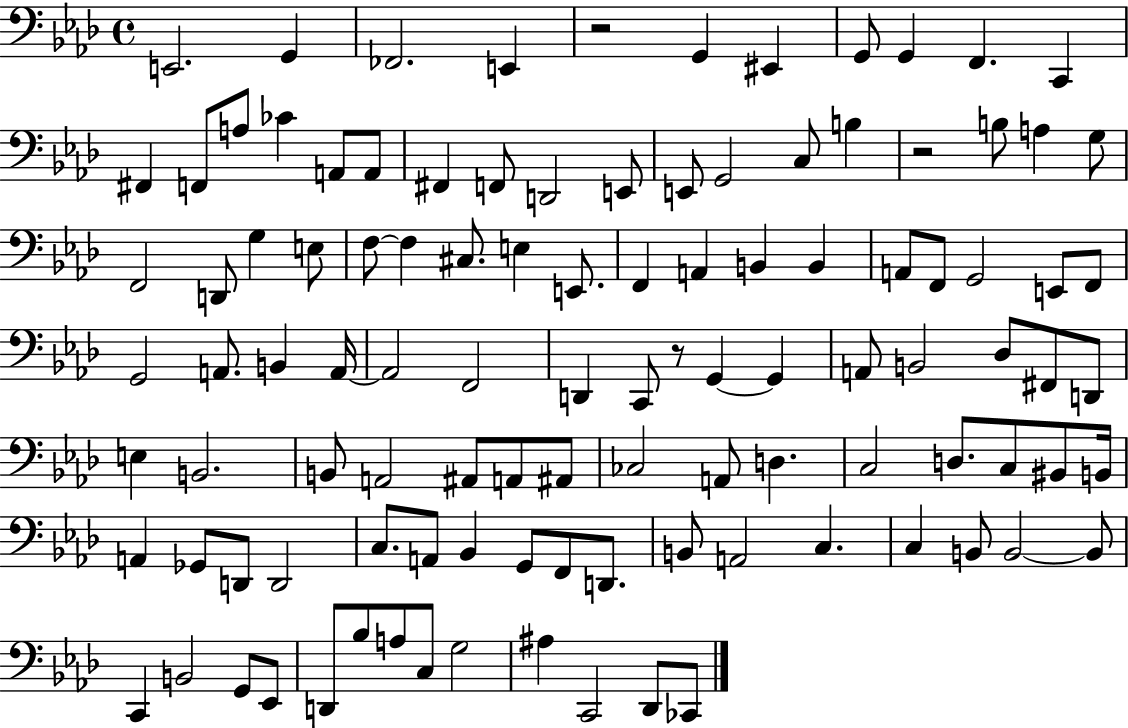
E2/h. G2/q Fb2/h. E2/q R/h G2/q E#2/q G2/e G2/q F2/q. C2/q F#2/q F2/e A3/e Cb4/q A2/e A2/e F#2/q F2/e D2/h E2/e E2/e G2/h C3/e B3/q R/h B3/e A3/q G3/e F2/h D2/e G3/q E3/e F3/e F3/q C#3/e. E3/q E2/e. F2/q A2/q B2/q B2/q A2/e F2/e G2/h E2/e F2/e G2/h A2/e. B2/q A2/s A2/h F2/h D2/q C2/e R/e G2/q G2/q A2/e B2/h Db3/e F#2/e D2/e E3/q B2/h. B2/e A2/h A#2/e A2/e A#2/e Cb3/h A2/e D3/q. C3/h D3/e. C3/e B#2/e B2/s A2/q Gb2/e D2/e D2/h C3/e. A2/e Bb2/q G2/e F2/e D2/e. B2/e A2/h C3/q. C3/q B2/e B2/h B2/e C2/q B2/h G2/e Eb2/e D2/e Bb3/e A3/e C3/e G3/h A#3/q C2/h Db2/e Cb2/e